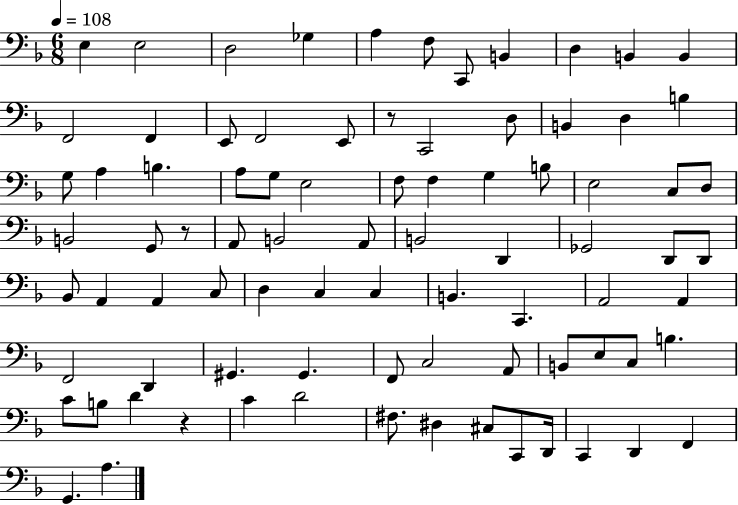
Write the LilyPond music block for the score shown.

{
  \clef bass
  \numericTimeSignature
  \time 6/8
  \key f \major
  \tempo 4 = 108
  e4 e2 | d2 ges4 | a4 f8 c,8 b,4 | d4 b,4 b,4 | \break f,2 f,4 | e,8 f,2 e,8 | r8 c,2 d8 | b,4 d4 b4 | \break g8 a4 b4. | a8 g8 e2 | f8 f4 g4 b8 | e2 c8 d8 | \break b,2 g,8 r8 | a,8 b,2 a,8 | b,2 d,4 | ges,2 d,8 d,8 | \break bes,8 a,4 a,4 c8 | d4 c4 c4 | b,4. c,4. | a,2 a,4 | \break f,2 d,4 | gis,4. gis,4. | f,8 c2 a,8 | b,8 e8 c8 b4. | \break c'8 b8 d'4 r4 | c'4 d'2 | fis8. dis4 cis8 c,8 d,16 | c,4 d,4 f,4 | \break g,4. a4. | \bar "|."
}